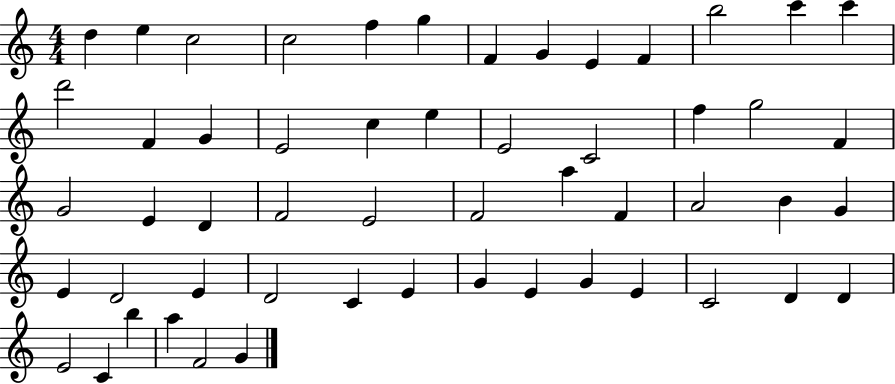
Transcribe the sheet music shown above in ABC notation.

X:1
T:
M:4/4
L:1/8
K:C
d2 e2 c4 | c4 f2 g2 | F2 G2 E2 F2 | b4 c'2 c'2 |
d'4 F2 G2 | E4 c2 e2 | E4 C4 | f2 g4 F2 |
G4 E2 D2 | F4 E4 | F4 a2 F2 | A4 B2 G2 |
E2 D4 E2 | D4 C2 E2 | G2 E2 G2 E2 | C4 D2 D2 |
E4 C2 b2 | a2 F4 G2 |]